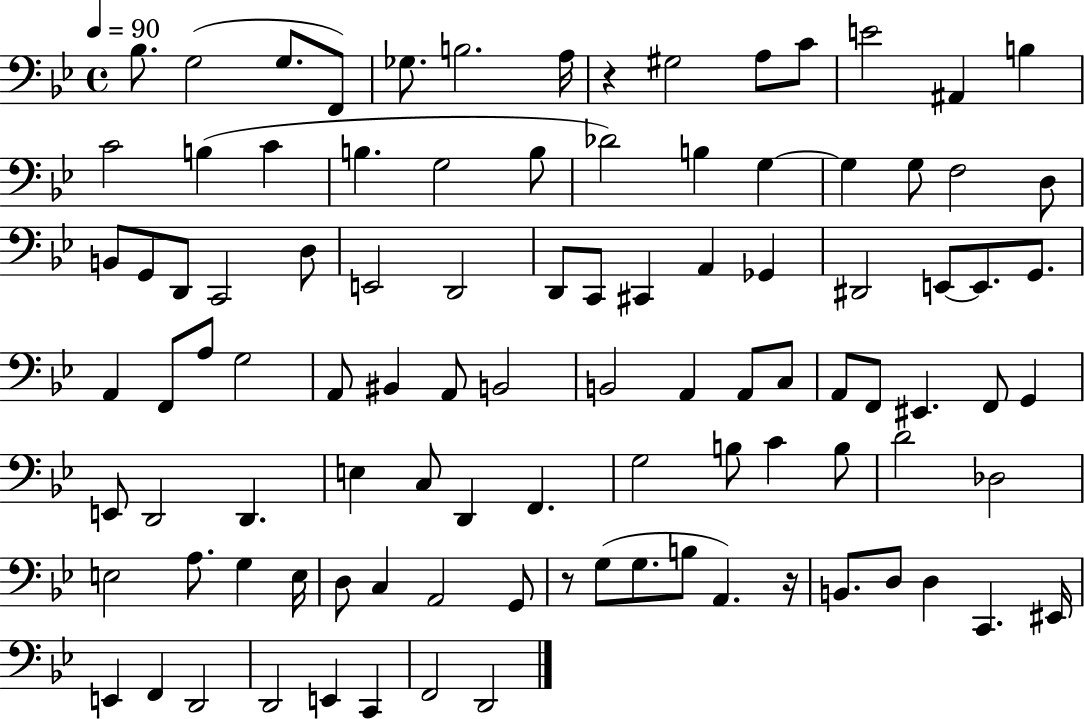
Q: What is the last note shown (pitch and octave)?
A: D2